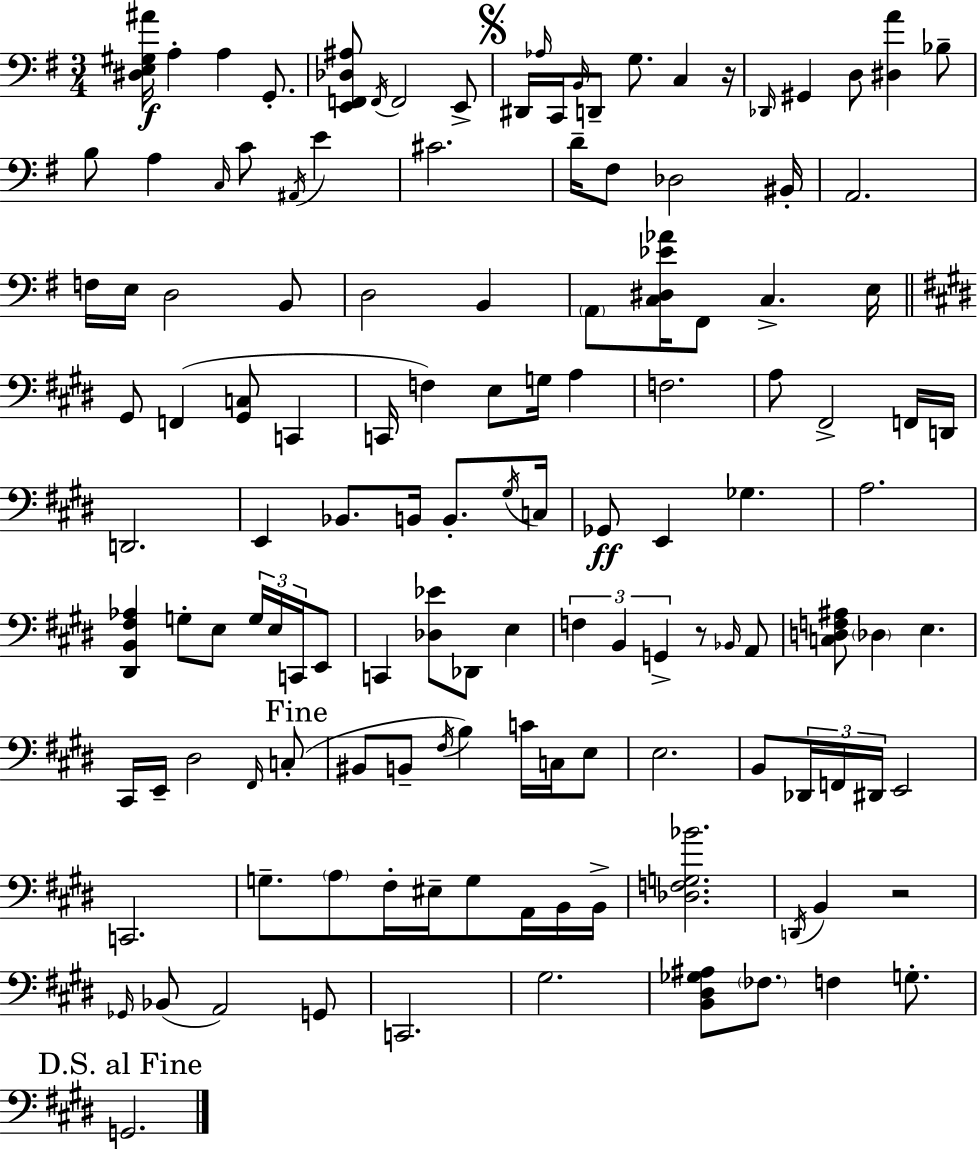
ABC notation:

X:1
T:
M:3/4
L:1/8
K:G clef=bass
!f![^D,E,^G,^A]/2 .=A,2 =A,2 .=G,,3/2 | [E,,=F,,_D,^A,] {/=F,,/2} =F,,4 !accent!E,, !segno!| ^D,,/2 {_A,/2} C,,/2 {B,,/2} !tenuto!=D,, G,3/2 C,2 z/2 | {_D,,/2} ^G,,2 =D, [^D,A]2 !tenuto!_B, |
B, A,2 {C,/2} C {/^A,,/2} E2 | ^C6 | !tenuto!D/2 F, _D,4 .^B,,/2 | A,,6 |
=F,/2 E,/2 D,4 B,, | D,4 B,,2 | A,, [C,^D,_E_A]/2 F,, !accent!C,3 =E,/2 ||
K:E clef=bass
G,, (=F,,2 [G,,=C,] =C,,2 | =C,,/2 =F,2) E, =G,/2 A,2 | =F,6 | A, !accent!F,,4 =F,,/2 =D,,/2 |
=D,,6 | E,,2 _B,,3/2 =B,,/2 .=B,,3/2 {/G,/2} =C,/2 | !ff!_G,, E,,2 _G,3 | A,6 |
[D,,B,,F,_A,]2 .=G, E, (3=G,/2 E,/2 =C,,/2 E,, | =C,,2 [_D,_E] _D,, =E,2 | (3=F,2 B,,2 !accent!=G,,2 z {_B,,/2} A,, | [=C,=D,=F,^A,] _D,2 E,3 |
C,,/2 !tenuto!E,,/2 D,4 {F,,/2} (.=C, "^Fine"| ^B,, !tenuto!=B,, {/F,/2} =B,2) =C/2 =C,/2 E, | E,6 | B,, (3_D,,/2 =F,,/2 ^D,,/2 E,,4 |
=C,,6 | !tenuto!=G,3/2 A, .F,/2 !tenuto!^E,/2 =G, A,,/2 B,,/2 !accent!B,,/2 | [_D,=F,=G,_B]6 | {/=D,,/2} B,,2 z4 |
{_G,,/2} (_B,, A,,4) =G,, | =C,,6 | G,6 | [B,,D,_G,^A,] _F,3/2 =F,2 .=G,3/2 |
=G,,6 "^D.S. al Fine"|]